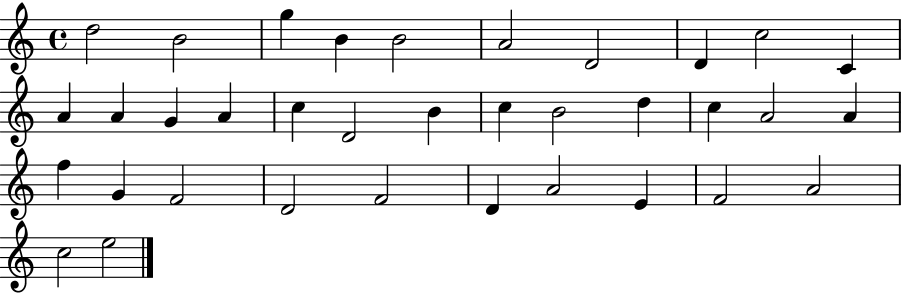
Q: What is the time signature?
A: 4/4